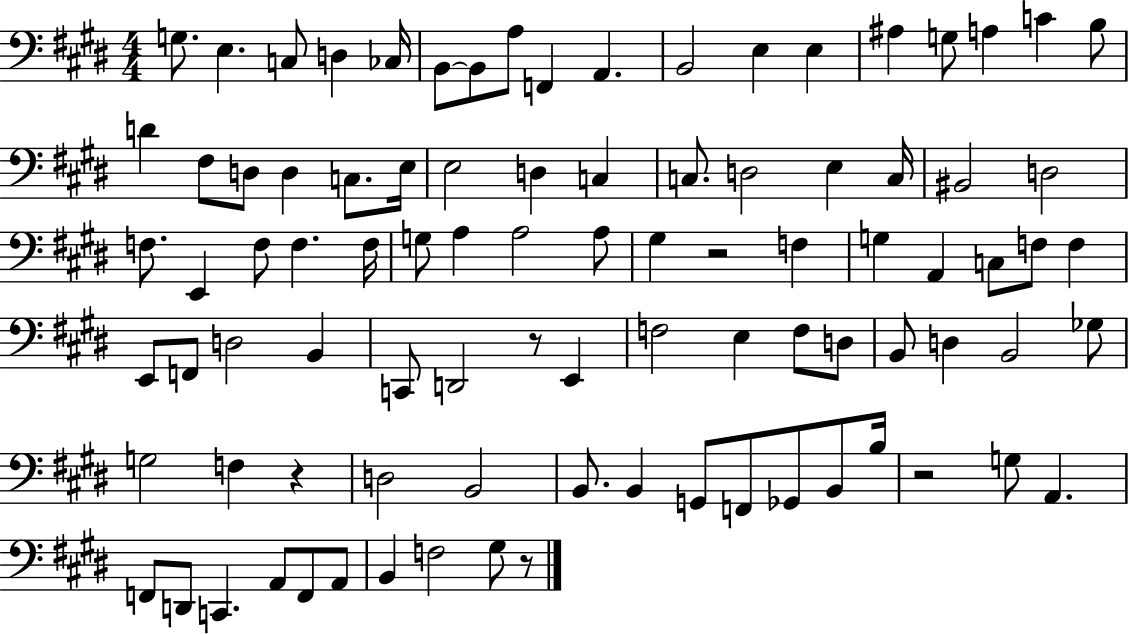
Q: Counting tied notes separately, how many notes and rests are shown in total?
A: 91